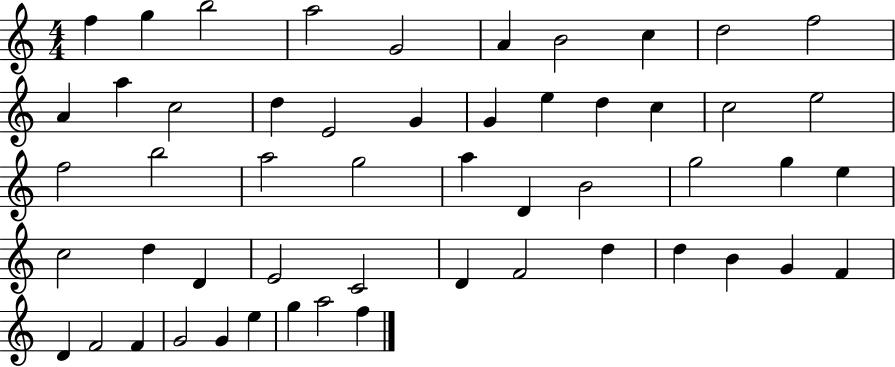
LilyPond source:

{
  \clef treble
  \numericTimeSignature
  \time 4/4
  \key c \major
  f''4 g''4 b''2 | a''2 g'2 | a'4 b'2 c''4 | d''2 f''2 | \break a'4 a''4 c''2 | d''4 e'2 g'4 | g'4 e''4 d''4 c''4 | c''2 e''2 | \break f''2 b''2 | a''2 g''2 | a''4 d'4 b'2 | g''2 g''4 e''4 | \break c''2 d''4 d'4 | e'2 c'2 | d'4 f'2 d''4 | d''4 b'4 g'4 f'4 | \break d'4 f'2 f'4 | g'2 g'4 e''4 | g''4 a''2 f''4 | \bar "|."
}